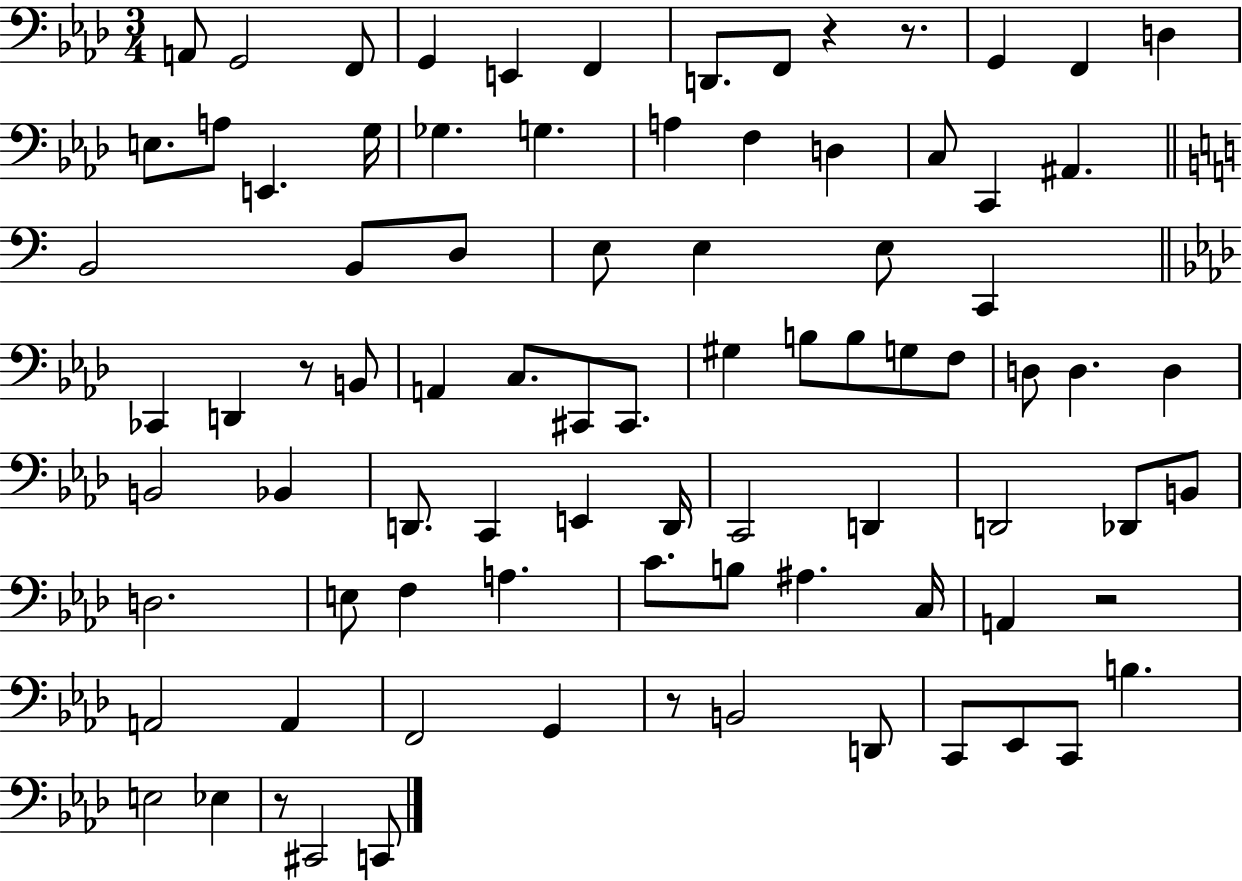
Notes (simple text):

A2/e G2/h F2/e G2/q E2/q F2/q D2/e. F2/e R/q R/e. G2/q F2/q D3/q E3/e. A3/e E2/q. G3/s Gb3/q. G3/q. A3/q F3/q D3/q C3/e C2/q A#2/q. B2/h B2/e D3/e E3/e E3/q E3/e C2/q Cb2/q D2/q R/e B2/e A2/q C3/e. C#2/e C#2/e. G#3/q B3/e B3/e G3/e F3/e D3/e D3/q. D3/q B2/h Bb2/q D2/e. C2/q E2/q D2/s C2/h D2/q D2/h Db2/e B2/e D3/h. E3/e F3/q A3/q. C4/e. B3/e A#3/q. C3/s A2/q R/h A2/h A2/q F2/h G2/q R/e B2/h D2/e C2/e Eb2/e C2/e B3/q. E3/h Eb3/q R/e C#2/h C2/e